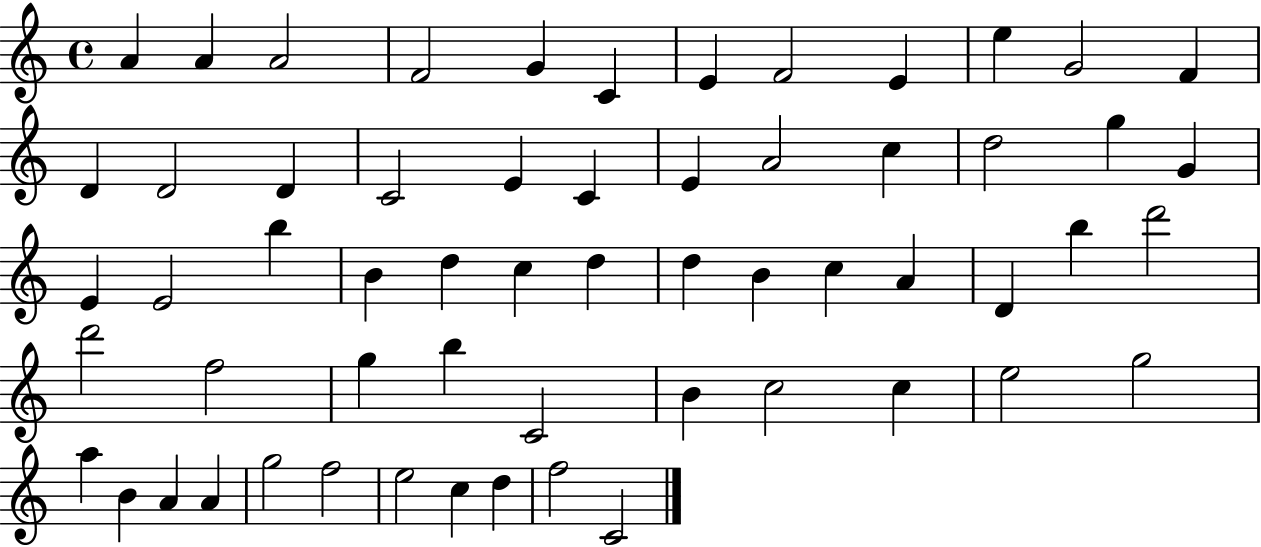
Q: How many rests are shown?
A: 0